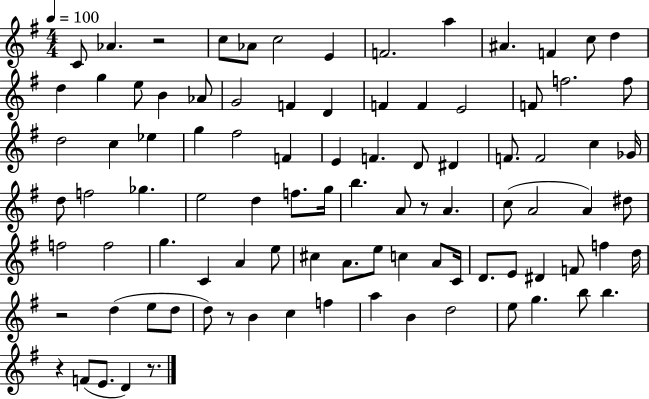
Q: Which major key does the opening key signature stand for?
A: G major